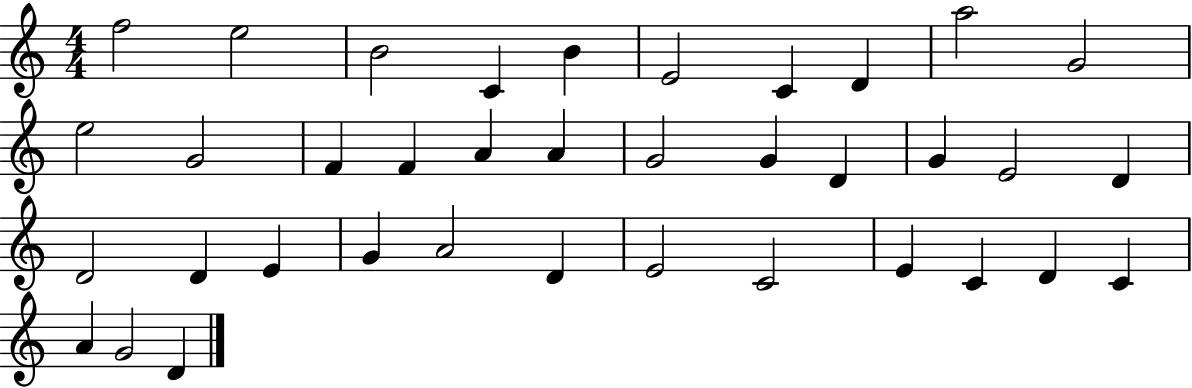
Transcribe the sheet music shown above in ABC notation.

X:1
T:
M:4/4
L:1/8
K:C
f4 e4 | B4 C2 B2 | E4 C2 D2 | a4 G4 |
e4 G4 | F2 F2 A2 A2 | G4 G2 D2 | G2 E4 D2 |
D4 D2 E2 | G2 A4 D2 | E4 C4 | E2 C2 D2 C2 |
A2 G4 D2 |]